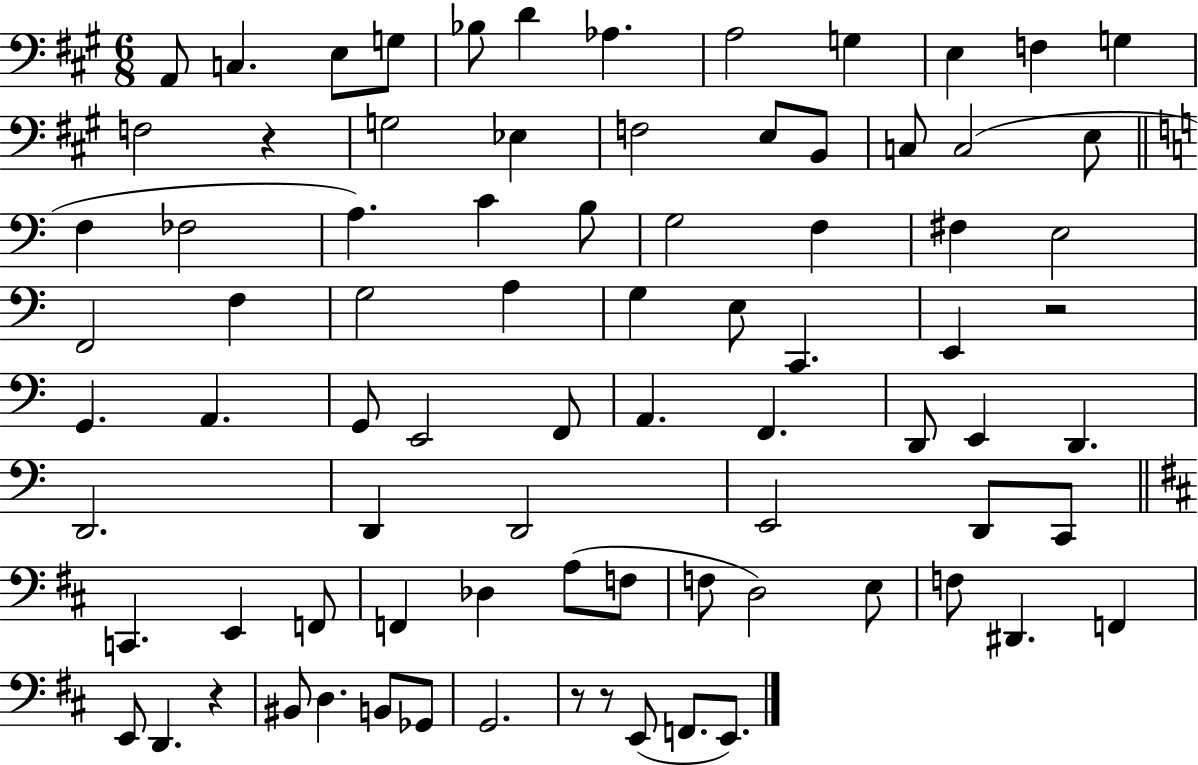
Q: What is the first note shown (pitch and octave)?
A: A2